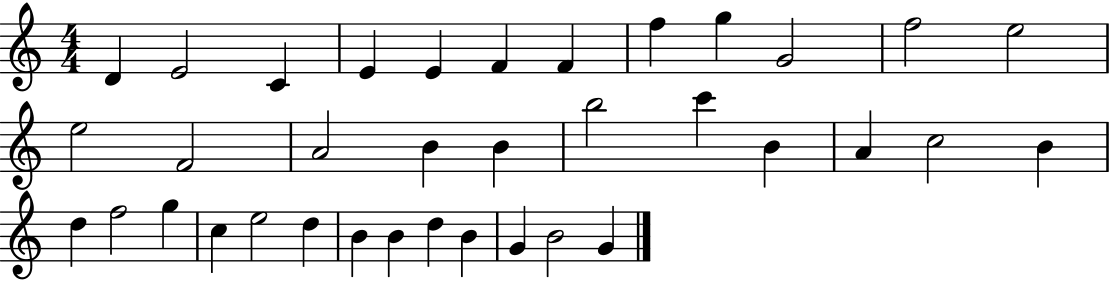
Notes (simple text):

D4/q E4/h C4/q E4/q E4/q F4/q F4/q F5/q G5/q G4/h F5/h E5/h E5/h F4/h A4/h B4/q B4/q B5/h C6/q B4/q A4/q C5/h B4/q D5/q F5/h G5/q C5/q E5/h D5/q B4/q B4/q D5/q B4/q G4/q B4/h G4/q